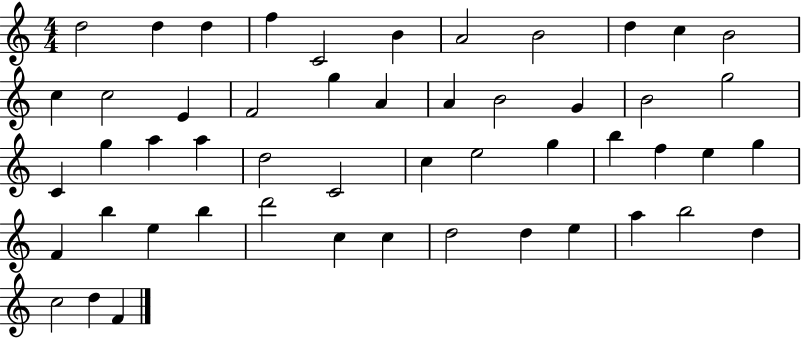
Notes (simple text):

D5/h D5/q D5/q F5/q C4/h B4/q A4/h B4/h D5/q C5/q B4/h C5/q C5/h E4/q F4/h G5/q A4/q A4/q B4/h G4/q B4/h G5/h C4/q G5/q A5/q A5/q D5/h C4/h C5/q E5/h G5/q B5/q F5/q E5/q G5/q F4/q B5/q E5/q B5/q D6/h C5/q C5/q D5/h D5/q E5/q A5/q B5/h D5/q C5/h D5/q F4/q